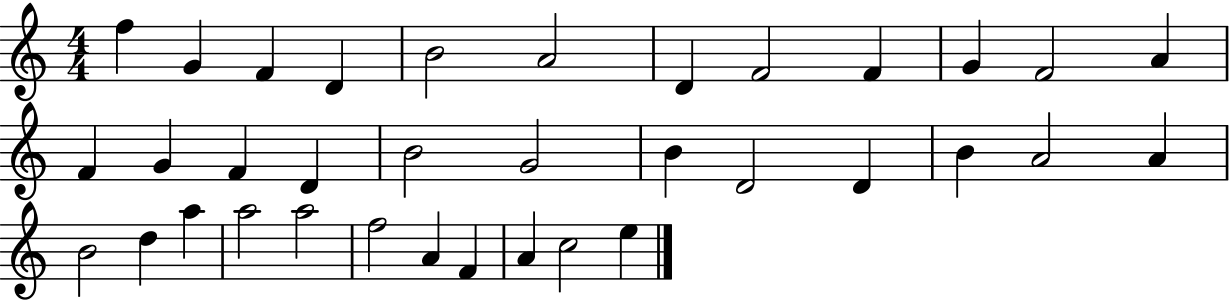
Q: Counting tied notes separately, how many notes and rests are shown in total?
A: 35